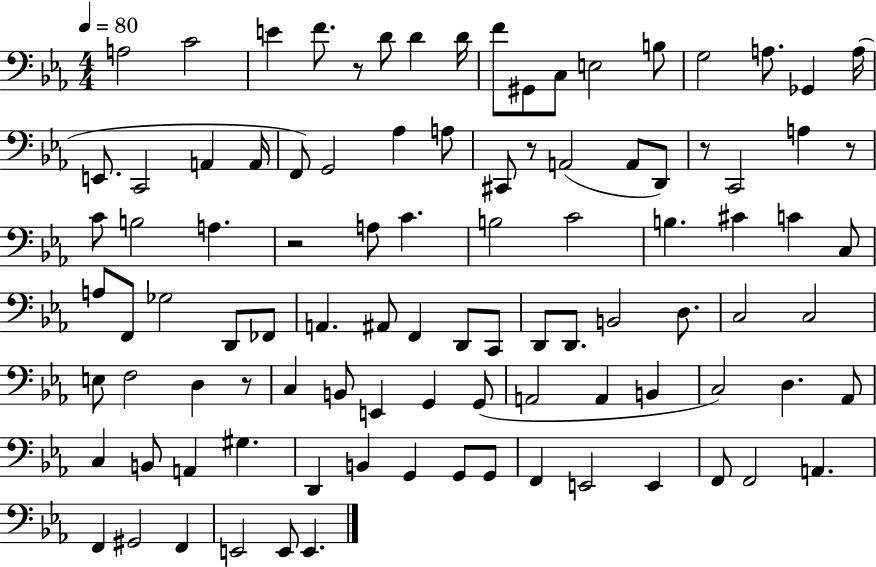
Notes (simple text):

A3/h C4/h E4/q F4/e. R/e D4/e D4/q D4/s F4/e G#2/e C3/e E3/h B3/e G3/h A3/e. Gb2/q A3/s E2/e. C2/h A2/q A2/s F2/e G2/h Ab3/q A3/e C#2/e R/e A2/h A2/e D2/e R/e C2/h A3/q R/e C4/e B3/h A3/q. R/h A3/e C4/q. B3/h C4/h B3/q. C#4/q C4/q C3/e A3/e F2/e Gb3/h D2/e Fb2/e A2/q. A#2/e F2/q D2/e C2/e D2/e D2/e. B2/h D3/e. C3/h C3/h E3/e F3/h D3/q R/e C3/q B2/e E2/q G2/q G2/e A2/h A2/q B2/q C3/h D3/q. Ab2/e C3/q B2/e A2/q G#3/q. D2/q B2/q G2/q G2/e G2/e F2/q E2/h E2/q F2/e F2/h A2/q. F2/q G#2/h F2/q E2/h E2/e E2/q.